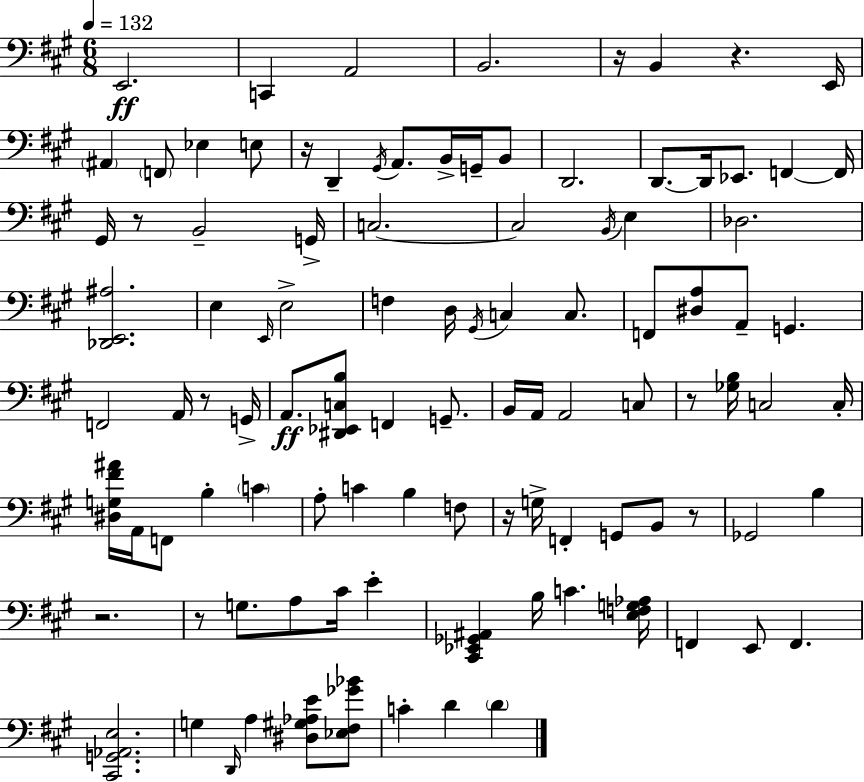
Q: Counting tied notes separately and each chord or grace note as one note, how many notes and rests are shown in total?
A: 102